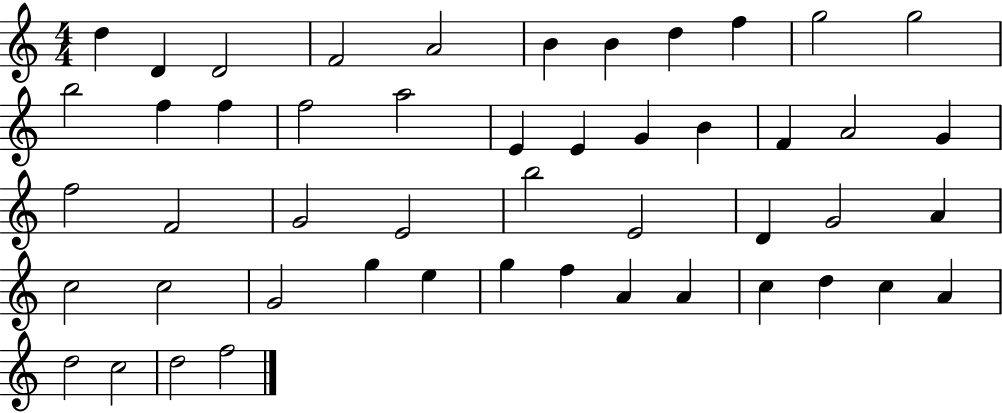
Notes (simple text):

D5/q D4/q D4/h F4/h A4/h B4/q B4/q D5/q F5/q G5/h G5/h B5/h F5/q F5/q F5/h A5/h E4/q E4/q G4/q B4/q F4/q A4/h G4/q F5/h F4/h G4/h E4/h B5/h E4/h D4/q G4/h A4/q C5/h C5/h G4/h G5/q E5/q G5/q F5/q A4/q A4/q C5/q D5/q C5/q A4/q D5/h C5/h D5/h F5/h